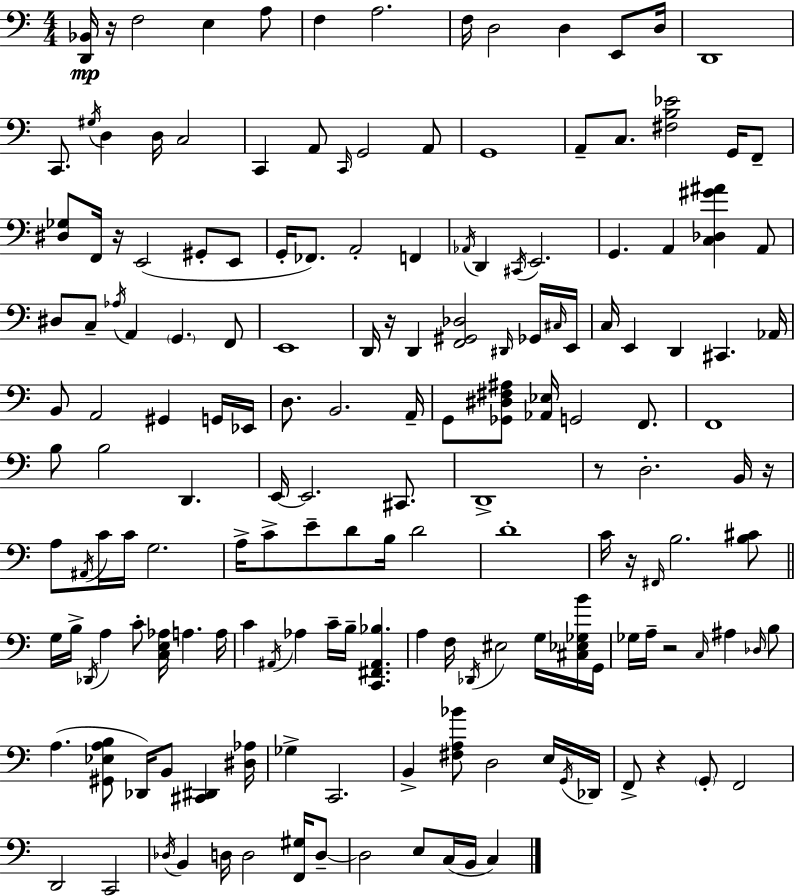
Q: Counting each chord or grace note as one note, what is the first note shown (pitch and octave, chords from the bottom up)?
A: [D2,Bb2]